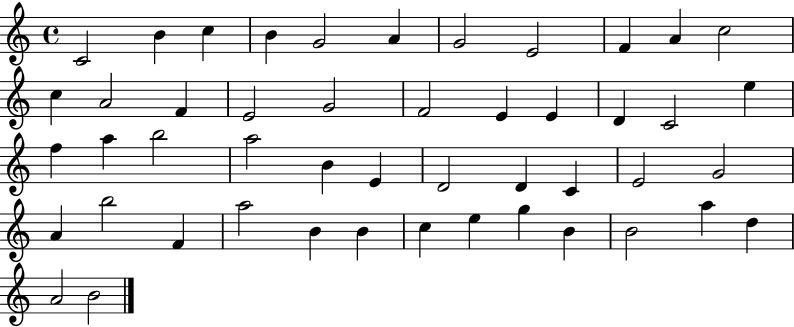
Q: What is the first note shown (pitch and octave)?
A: C4